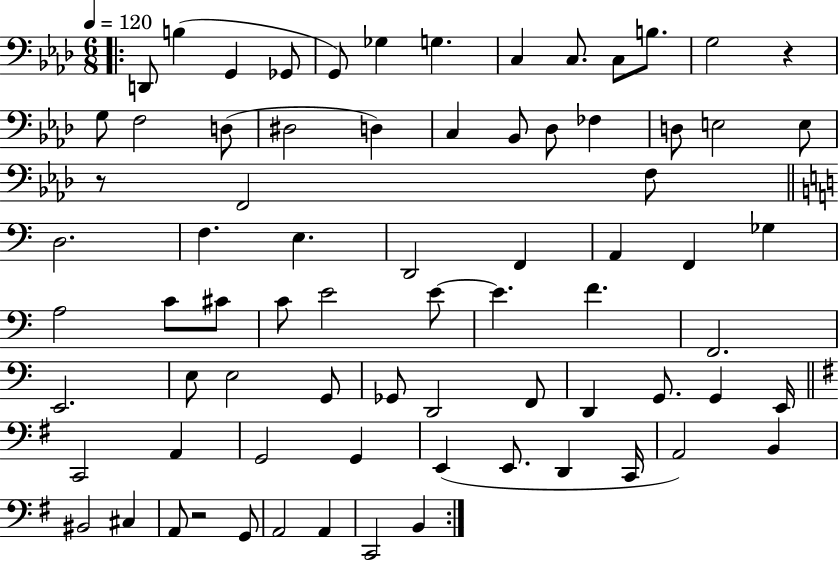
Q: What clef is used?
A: bass